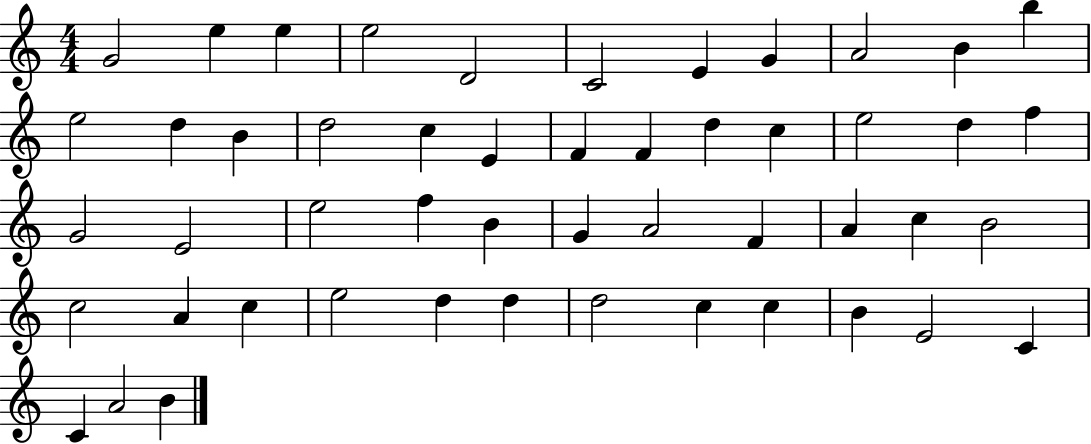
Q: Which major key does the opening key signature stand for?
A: C major